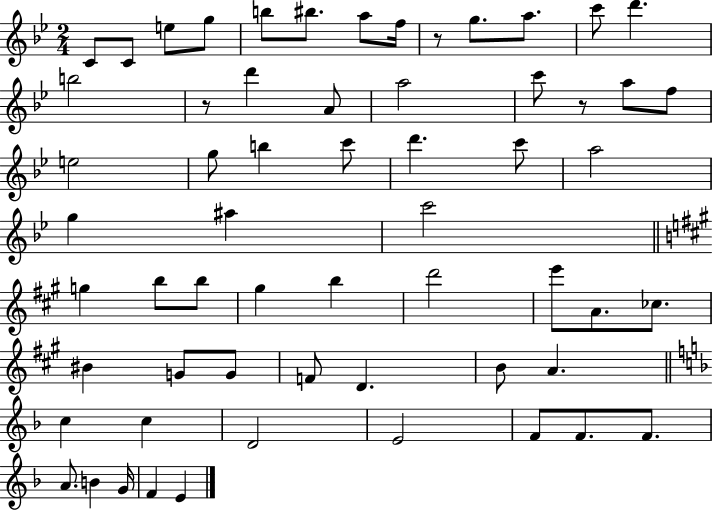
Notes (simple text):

C4/e C4/e E5/e G5/e B5/e B#5/e. A5/e F5/s R/e G5/e. A5/e. C6/e D6/q. B5/h R/e D6/q A4/e A5/h C6/e R/e A5/e F5/e E5/h G5/e B5/q C6/e D6/q. C6/e A5/h G5/q A#5/q C6/h G5/q B5/e B5/e G#5/q B5/q D6/h E6/e A4/e. Cb5/e. B#4/q G4/e G4/e F4/e D4/q. B4/e A4/q. C5/q C5/q D4/h E4/h F4/e F4/e. F4/e. A4/e. B4/q G4/s F4/q E4/q